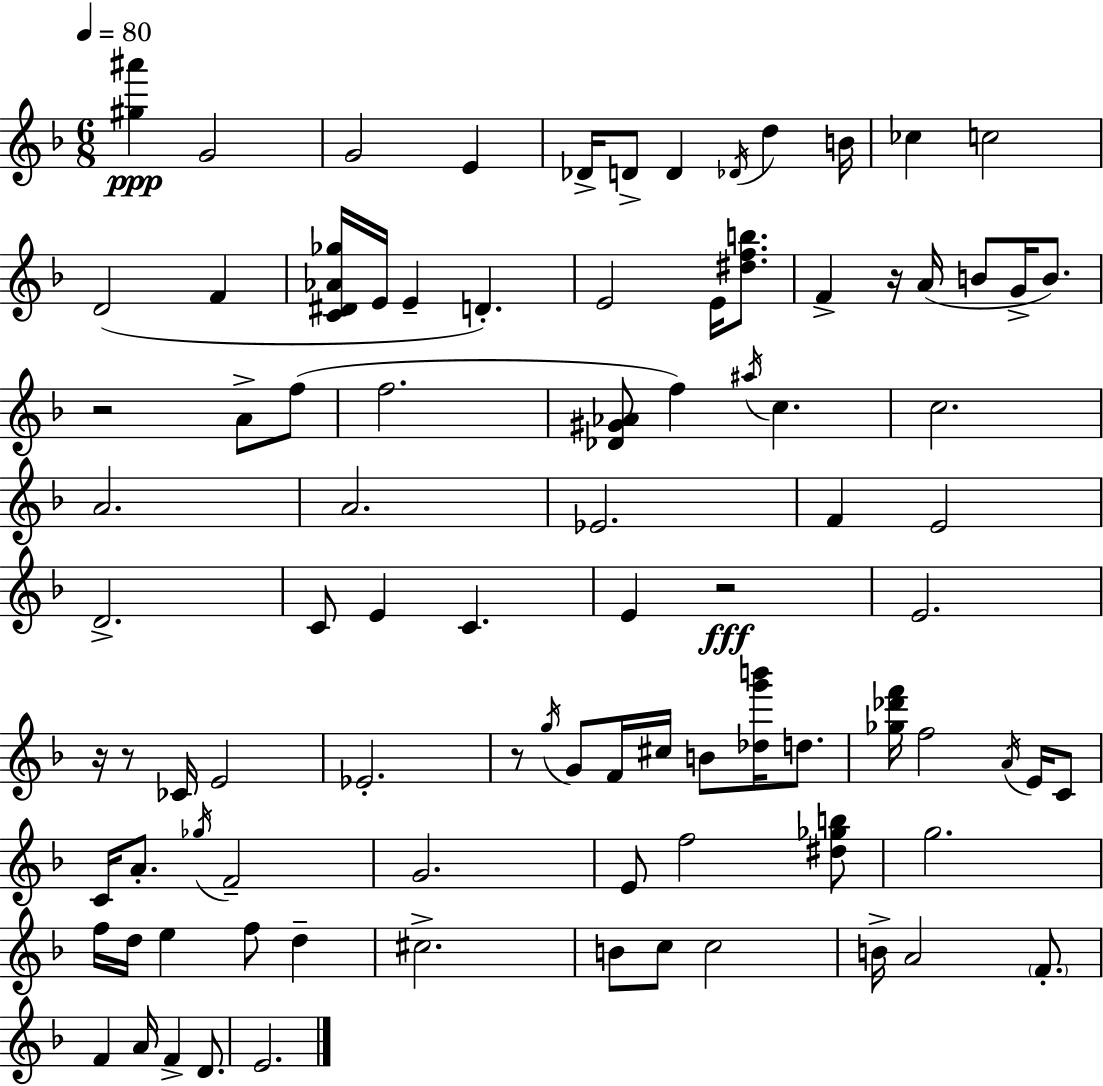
[G#5,A#6]/q G4/h G4/h E4/q Db4/s D4/e D4/q {Db4/s} D5/q B4/s Cb5/q C5/h D4/h F4/q [C4,D#4,Ab4,Gb5]/s E4/s E4/q D4/q. E4/h E4/s [D#5,F5,B5]/e. F4/q R/s A4/s B4/e G4/s B4/e. R/h A4/e F5/e F5/h. [Db4,G#4,Ab4]/e F5/q {A#5/s} C5/q. C5/h. A4/h. A4/h. Eb4/h. F4/q E4/h D4/h. C4/e E4/q C4/q. E4/q R/h E4/h. R/s R/e Cb4/s E4/h Eb4/h. R/e {G5/s} G4/e F4/s C#5/s B4/e [Db5,G6,B6]/s D5/e. [Gb5,Db6,F6]/s F5/h {A4/s} E4/s C4/e C4/s A4/e. {Gb5/s} F4/h G4/h. E4/e F5/h [D#5,Gb5,B5]/e G5/h. F5/s D5/s E5/q F5/e D5/q C#5/h. B4/e C5/e C5/h B4/s A4/h F4/e. F4/q A4/s F4/q D4/e. E4/h.